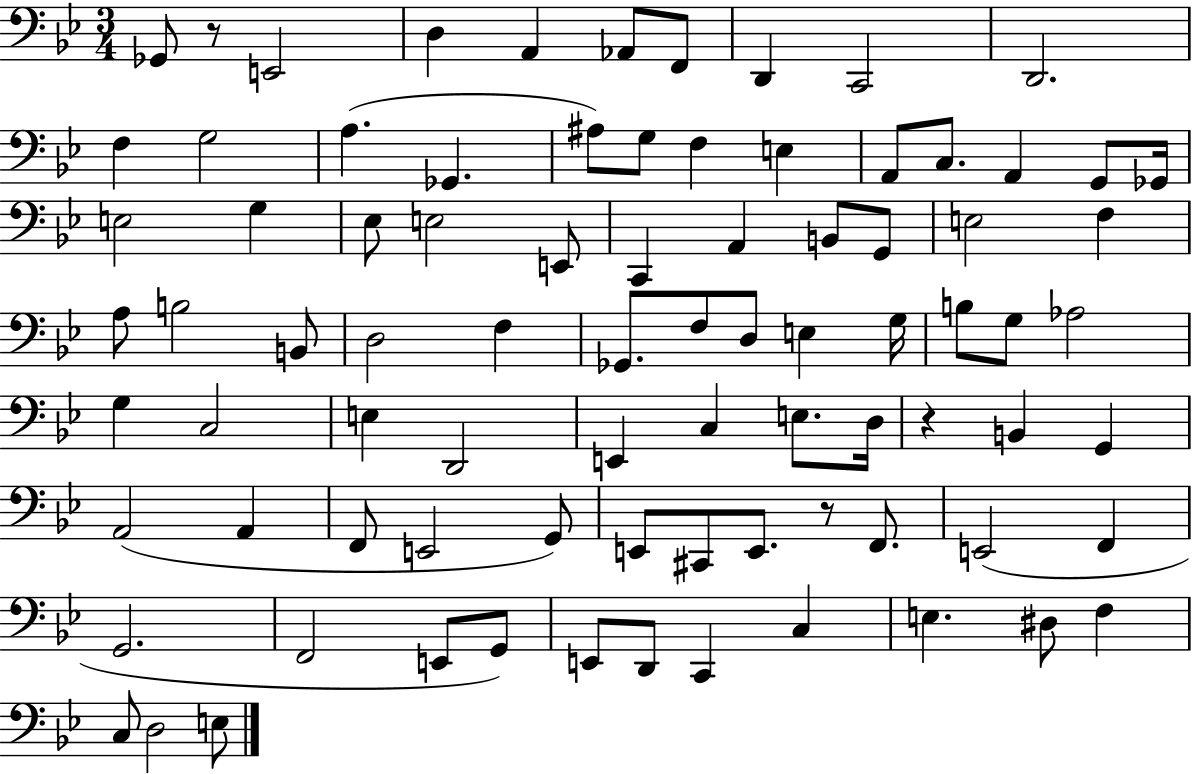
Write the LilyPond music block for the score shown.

{
  \clef bass
  \numericTimeSignature
  \time 3/4
  \key bes \major
  ges,8 r8 e,2 | d4 a,4 aes,8 f,8 | d,4 c,2 | d,2. | \break f4 g2 | a4.( ges,4. | ais8) g8 f4 e4 | a,8 c8. a,4 g,8 ges,16 | \break e2 g4 | ees8 e2 e,8 | c,4 a,4 b,8 g,8 | e2 f4 | \break a8 b2 b,8 | d2 f4 | ges,8. f8 d8 e4 g16 | b8 g8 aes2 | \break g4 c2 | e4 d,2 | e,4 c4 e8. d16 | r4 b,4 g,4 | \break a,2( a,4 | f,8 e,2 g,8) | e,8 cis,8 e,8. r8 f,8. | e,2( f,4 | \break g,2. | f,2 e,8 g,8) | e,8 d,8 c,4 c4 | e4. dis8 f4 | \break c8 d2 e8 | \bar "|."
}